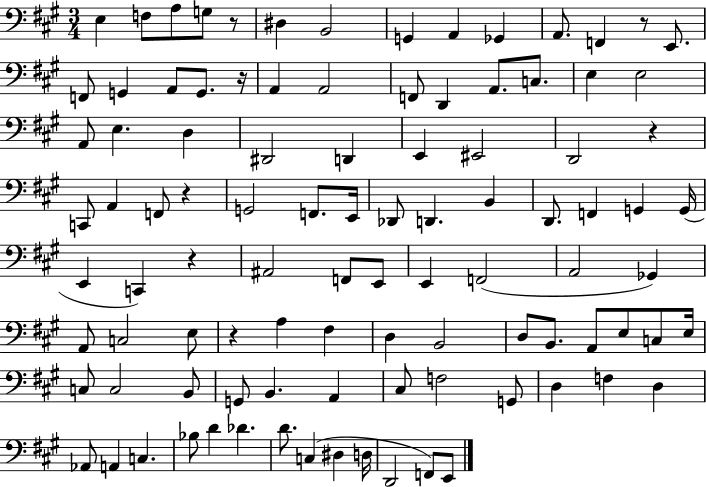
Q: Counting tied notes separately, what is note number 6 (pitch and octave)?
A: B2